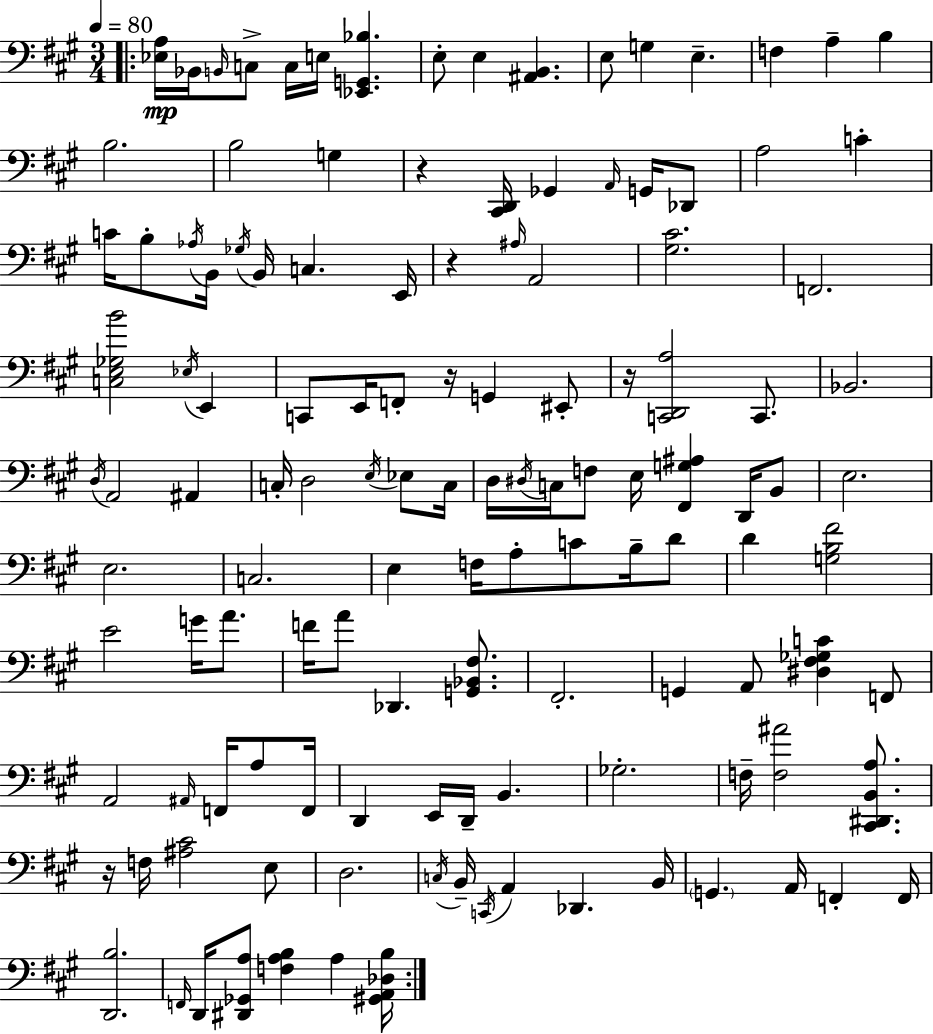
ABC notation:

X:1
T:
M:3/4
L:1/8
Q:1/4=80
K:A clef=bass
|: !mp![_E,A,]/2 _B,,/2 {=B,,/2} !accent!=C, =C,/2 =E,/2 [_E,,=G,,_B,]3 | .E, E,2 [^A,,B,,]3 | E, =G,2 !tenuto!E,3 | =F,2 !tenuto!A,2 B,2 |
B,6 | B,4 =G,2 | z2 [C,,D,,]/2 _G,,2 {A,,/2} =G,,/2 _D,, | A,4 .=C2 |
=C/2 .B, {/_A,/2} B,,/2 {/_G,/2} B,,/2 =C,3 E,,/2 | z2 {^A,/2} =A,,4 | [G,C]6 | =F,,6 |
[=C,E,_G,B]4 {/_E,/2} =E,,2 | =C,, E,,/2 .=F,, z/2 =G,,2 .^E,, | z/2 [=C,,D,,A,]4 =C,,3/2 | _B,,6 |
{/D,/2} A,,4 ^A,,2 | .=C,/2 D,4 {/E,/2} _E, =C,/2 | D,/2 {/^D,/2} =C,/2 =F, E,/2 [^F,,=G,^A,]2 =D,,/2 B,, | E,6 |
E,6 | =C,6 | E,2 =F,/2 .A, =C !tenuto!B,/2 D | D2 [=G,B,F]4 |
E4 =G/2 A3/2 | =F/2 A _D,,3 [=G,,_B,,^F,]3/2 | .F,,6 | =G,,2 A,, [^D,F,_G,=C]2 =F,, |
A,,4 {^A,,/2} =F,,/2 =A, =F,,/2 | D,,2 E,,/2 !tenuto!D,,/2 B,,3 | ._G,6 | !tenuto!=F,/2 [=F,^A]4 [C,,^D,,B,,=A,]3/2 |
z/2 =F,/2 [^A,C]4 E, | D,6 | {/=C,/2} !tenuto!B,,/2 {/=C,,/2} A,,2 _D,,3 B,,/2 | =G,,3 A,,/2 .=F,,2 =F,,/2 |
[D,,B,]6 | {=F,,/2} D,,/2 [^D,,_G,,A,] [=F,A,B,]2 A,2 [^G,,A,,_D,B,]/2 :|